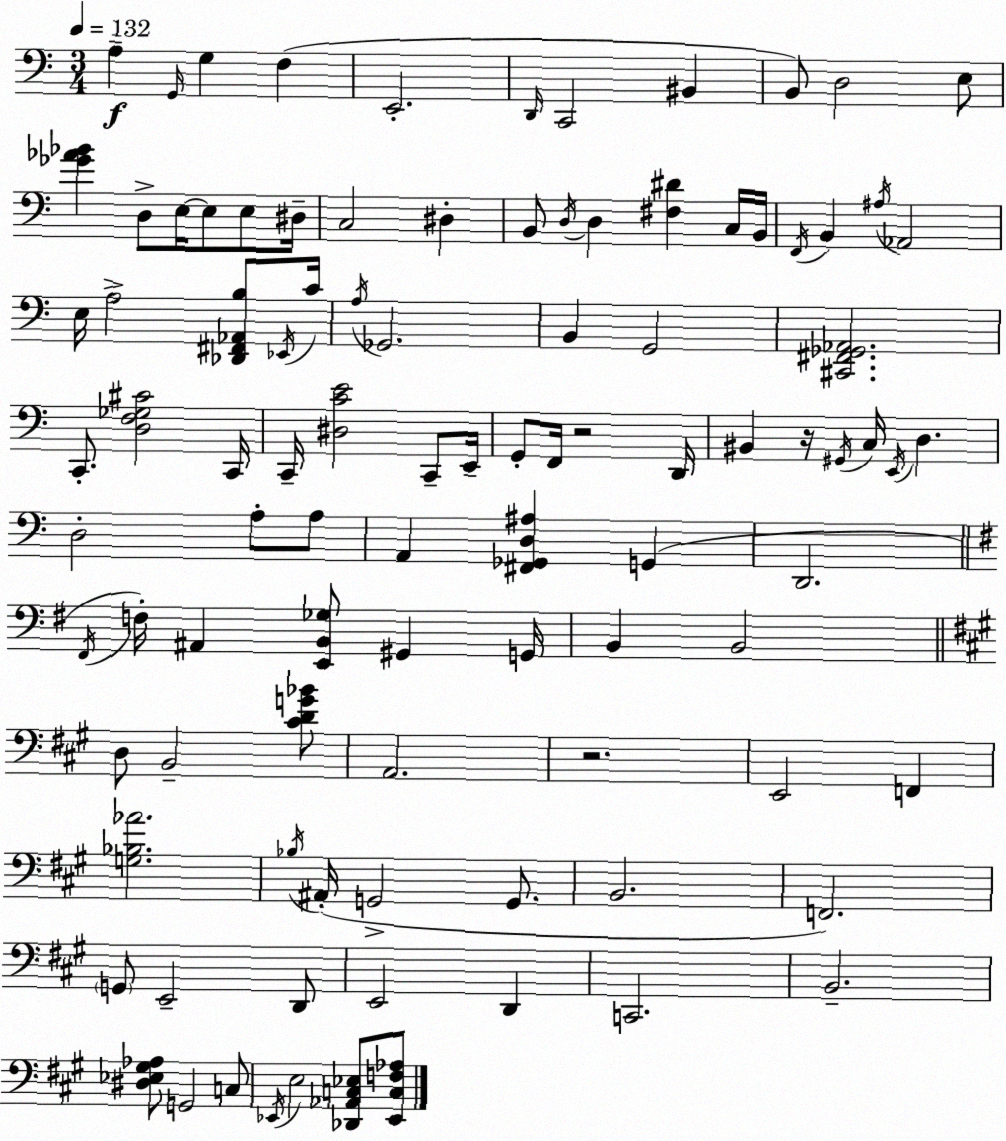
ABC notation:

X:1
T:
M:3/4
L:1/8
Q:1/4=132
K:C clef=bass
!f!!tenuto!A,2 {G,,/2} G,2 (F,2 | .E,,6 | {D,,/2} C,,4 ^B,,2 | B,,) D,4 E, |
[_G_A_B]2 !accent!D, E,/2- E, E, !tenuto!^D,/2 | C,4 .^D,2 | B,, {/D,/2} D,2 [^F,^D]2 C,/2 B,,/2 | {/F,,/2} B,,2 {/^A,/2} _A,,4 |
E,/2 !accent!A,4 [_D,,^F,,_A,,B,] {/_E,,/2} C/2 | {/A,/2} _G,,6 | B,,2 G,,4 | [^C,,^F,,_G,,_A,,]6 |
.C,,3/2 [D,F,_G,^C]4 =C,,/2 | !tenuto!C,,/2 [^D,CE]4 !tenuto!C,, !tenuto!E,,/2 | .G,, F,,/2 z4 D,,/2 | ^B,,2 z/2 {/^G,,/2} C,/2 {/E,,/2} D,3 |
.D,4 .A, A, | A,,2 [^F,,_G,,D,^A,]2 (=G,,2 | D,,6 ||
K:Em clef=bass
{/F,,/2} .=F,/2) ^A,,2 [E,,B,,_G,] ^G,,2 =G,,/2 | B,,2 B,,4 ||
K:A clef=bass
D, !tenuto!B,,4 [CD=G_B] | A,,6 | z6 | E,,4 =F,,2 |
[=G,_B,_A]6 | {/_B,/2} (.^A,,/2 !accent!=G,,4 =G,,3/2 | B,,6 | =F,,6) |
=G,, !tenuto!E,,4 D,, | E,,4 D,,2 | =C,,6 | !tenuto!B,,6 |
[^D,_E,G,_A,] =G,,4 =C, | {/_E,,/2} =E,4 [_D,,_A,,=C,_E,] [_E,,=C,=F,_A,] |]